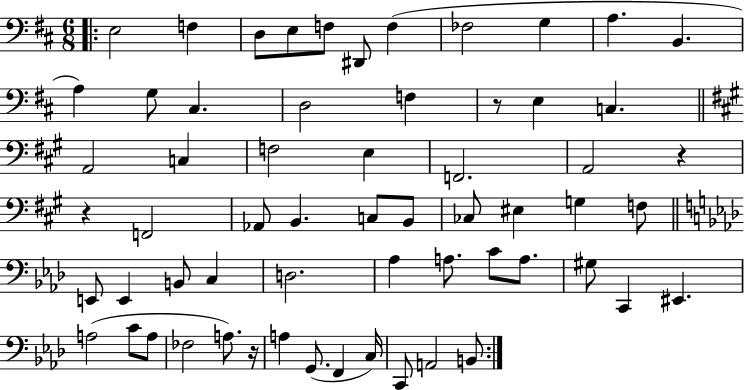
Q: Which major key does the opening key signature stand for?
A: D major